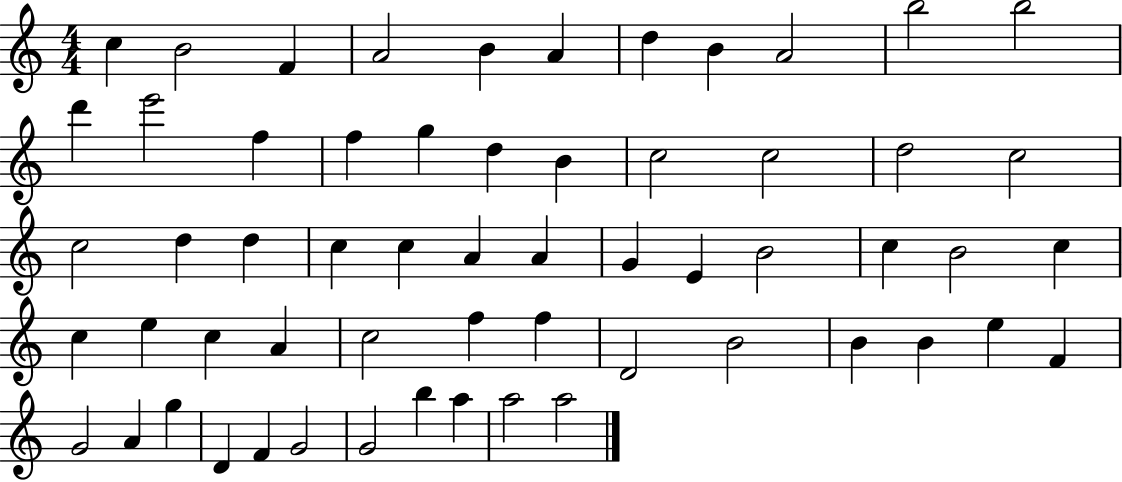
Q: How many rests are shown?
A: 0